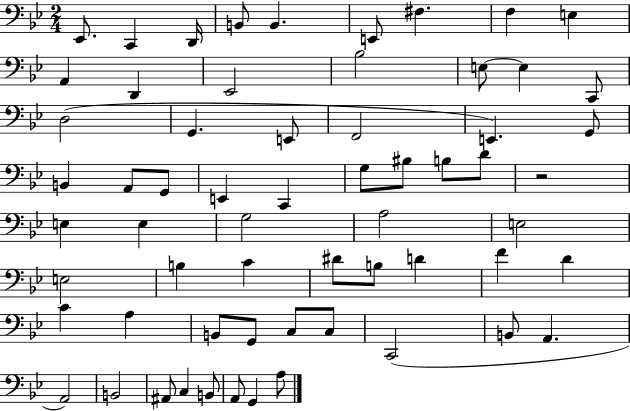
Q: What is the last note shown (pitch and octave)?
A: A3